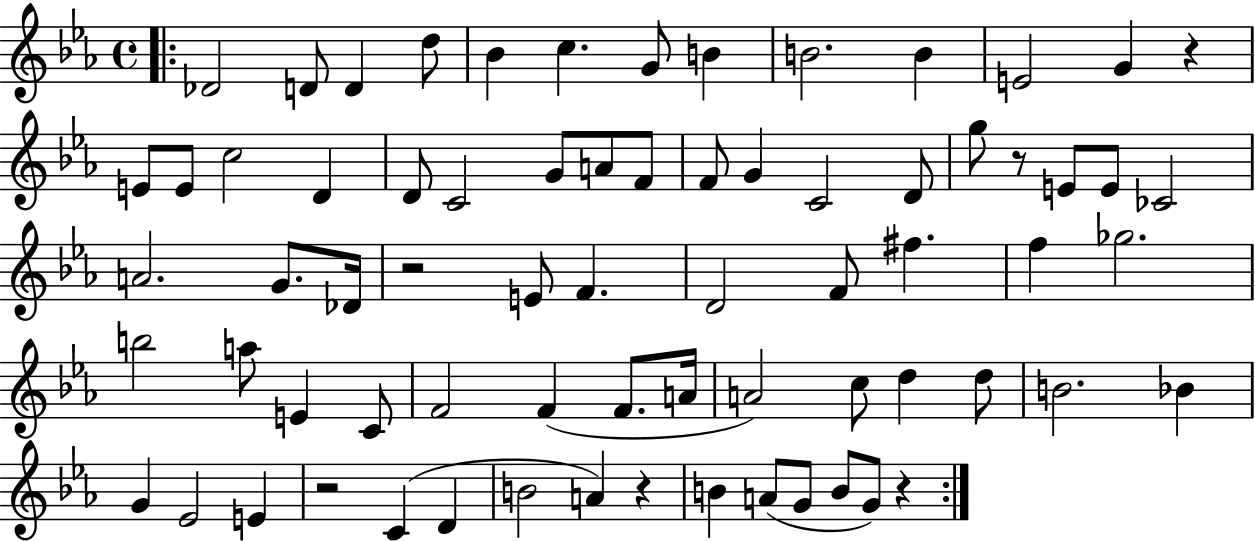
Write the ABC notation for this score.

X:1
T:
M:C
L:1/8
K:Eb
|: _D4 =D =D2 =d | B2 c3 G =B2 | =B6 =B2 | =E4 G2 z2 |
=E =E c4 D2 | D C4 G =A F | F G2 C4 D | g z =E =E _C4 |
=A6 G3/2 _D/2 | z4 =E F3 | D4 F ^f3 | f2 _g6 |
=b4 =a =E2 C | F4 (F2 F3/2 =A/2 | =A4) c d2 d | =B6 _B2 |
G2 E4 =E2 | z4 (C2 D2 | =B4 =A2) z2 | =B2 (=A G =B G) z2 :|